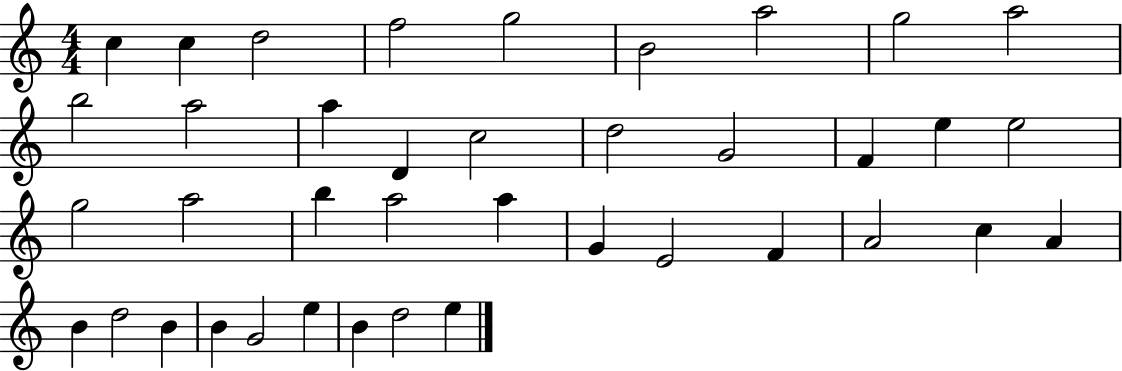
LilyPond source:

{
  \clef treble
  \numericTimeSignature
  \time 4/4
  \key c \major
  c''4 c''4 d''2 | f''2 g''2 | b'2 a''2 | g''2 a''2 | \break b''2 a''2 | a''4 d'4 c''2 | d''2 g'2 | f'4 e''4 e''2 | \break g''2 a''2 | b''4 a''2 a''4 | g'4 e'2 f'4 | a'2 c''4 a'4 | \break b'4 d''2 b'4 | b'4 g'2 e''4 | b'4 d''2 e''4 | \bar "|."
}